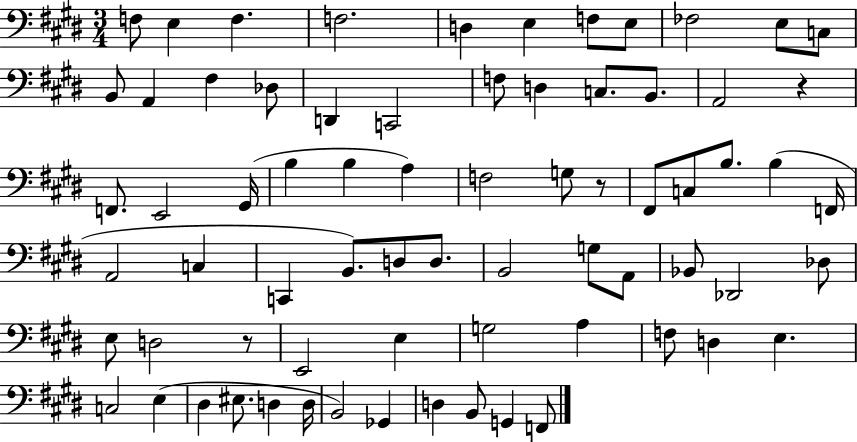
{
  \clef bass
  \numericTimeSignature
  \time 3/4
  \key e \major
  f8 e4 f4. | f2. | d4 e4 f8 e8 | fes2 e8 c8 | \break b,8 a,4 fis4 des8 | d,4 c,2 | f8 d4 c8. b,8. | a,2 r4 | \break f,8. e,2 gis,16( | b4 b4 a4) | f2 g8 r8 | fis,8 c8 b8. b4( f,16 | \break a,2 c4 | c,4 b,8.) d8 d8. | b,2 g8 a,8 | bes,8 des,2 des8 | \break e8 d2 r8 | e,2 e4 | g2 a4 | f8 d4 e4. | \break c2 e4( | dis4 eis8. d4 d16 | b,2) ges,4 | d4 b,8 g,4 f,8 | \break \bar "|."
}